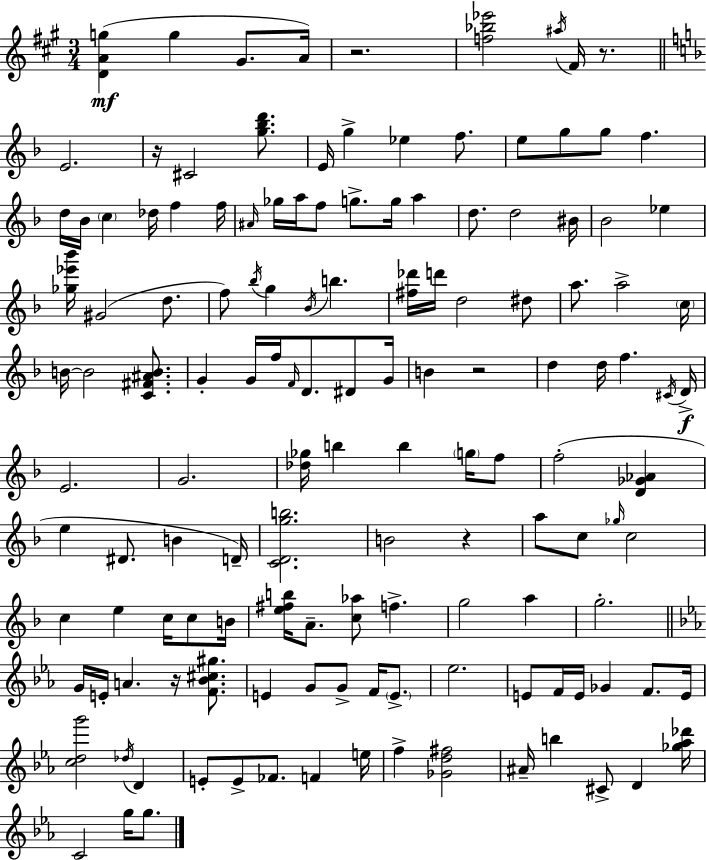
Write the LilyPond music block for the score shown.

{
  \clef treble
  \numericTimeSignature
  \time 3/4
  \key a \major
  <d' a' g''>4(\mf g''4 gis'8. a'16) | r2. | <f'' bes'' ees'''>2 \acciaccatura { ais''16 } fis'16 r8. | \bar "||" \break \key f \major e'2. | r16 cis'2 <g'' bes'' d'''>8. | e'16 g''4-> ees''4 f''8. | e''8 g''8 g''8 f''4. | \break d''16 bes'16 \parenthesize c''4 des''16 f''4 f''16 | \grace { ais'16 } ges''16 a''16 f''8 g''8.-> g''16 a''4 | d''8. d''2 bis'16 | bes'2 ees''4 | \break <ges'' ees''' bes'''>16 gis'2( d''8. | f''8) \acciaccatura { bes''16 } g''4 \acciaccatura { bes'16 } b''4. | <fis'' des'''>16 d'''16 d''2 dis''8 | a''8. a''2-> \parenthesize c''16 | \break b'16~ b'2 <c' fis' ais' b'>8. | g'4-. g'16 f''16 \grace { f'16 } d'8. dis'8 g'16 | b'4 r2 | d''4 d''16 f''4. \acciaccatura { cis'16 }\f d'16-> | \break e'2. | g'2. | <des'' ges''>16 b''4 b''4 \parenthesize g''16 f''8 | f''2-.( <d' ges' aes'>4 | \break e''4 dis'8. b'4 d'16--) | <c' d' g'' b''>2. | b'2 r4 | a''8 c''8 \grace { ges''16 } c''2 | \break c''4 e''4 c''16 c''8 b'16 | <e'' fis'' b''>16 a'8.-- <c'' aes''>8 f''4.-> | g''2 a''4 | g''2.-. | \break \bar "||" \break \key c \minor g'16 e'16-. a'4. r16 <f' bes' cis'' gis''>8. | e'4 g'8 g'8-> f'16 \parenthesize e'8.-> | ees''2. | e'8 f'16 e'16 ges'4 f'8. e'16 | \break <c'' d'' g'''>2 \acciaccatura { des''16 } d'4 | e'8-. e'8-> fes'8. f'4 e''16 | f''4-> <ges' d'' fis''>2 | ais'16-- b''4 cis'8-> d'4 <ges'' aes'' des'''>16 | \break c'2 g''16 g''8. | \bar "|."
}